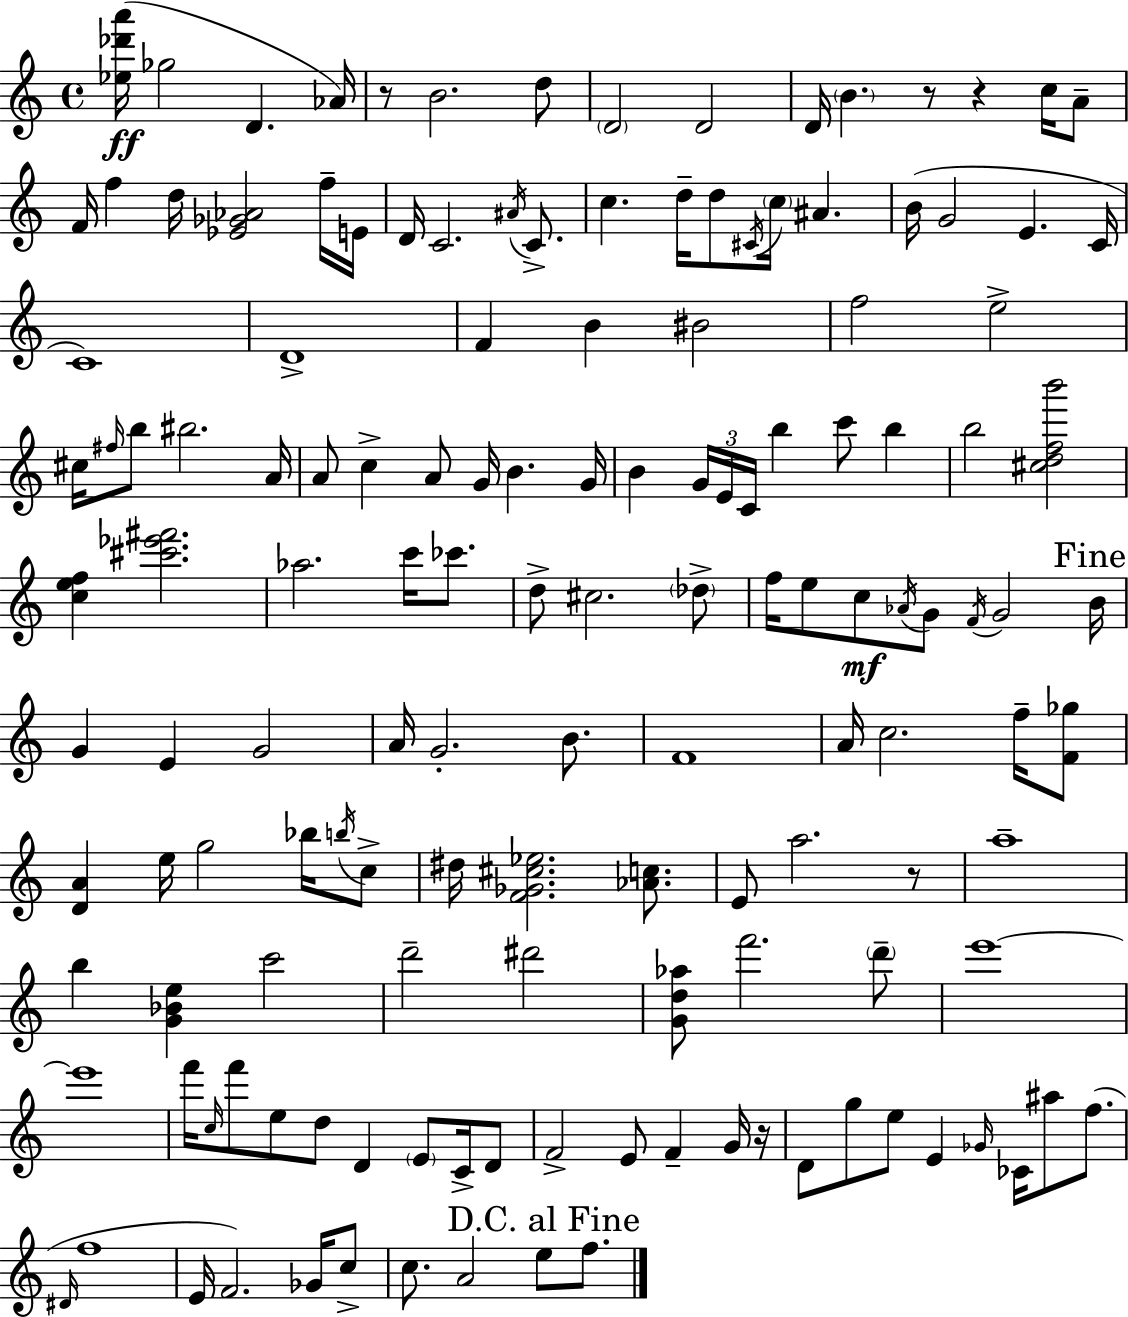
X:1
T:
M:C
L:1/8
K:C
(!ff![_e_d'a']/2 _g4 =D3 _A/2) | z B6 d | D4 D4 | D/2 B3 z z2 c/2 !tenuto!A |
F/2 f2 d/2 [_E_G_A]4 !tenuto!f/2 =E/2 | D/2 C6 {/^A/2} !accent!C3/2 | c3 !tenuto!d/2 d {/^C/2} =c/2 ^A3 | (B/2 G4 E3 C/2 |
C8) | !accent!D8 | F2 B2 ^B4 | f4 !accent!e4 |
^c/2 {^f/2} b ^b6 A/2 | A !accent!c2 A G/2 B3 G/2 | B2 (3G/2 E/2 C/2 b2 c' b2 | b4 [^cdfb']4 |
[cef]2 [^c'_e'^f']6 | _a6 c'/2 _c'3/2 | !accent!d ^c6 !accent!_d | f/2 e !mf!c {/_A/2} G {/F/2} G4 B/2 "^Fine"|
G2 E2 G4 | A/2 .G6 B3/2 | F8 | A/2 c6 !tenuto!f/2 [F_g] |
[DA]2 e/2 g4 _b/2 {/=b/2} !accent!c | ^d/2 [F_G^c_e]6 [_A=c]3/2 | E a6 z | !tenuto!a8 |
b2 [G_Be]2 c'4 | !tenuto!d'4 ^d'4 | [Gd_a] f'6 !tenuto!d' | e'8- |
e'8 | f'/2 {c/2} f' e d D2 E !accent!C/2 D | !accent!F4 E !tenuto!F2 G/2 z/2 | D g e E2 {_G/2} _C/2 ^a (f3/2 |
{^D/2} f8 | E/2 F6) _G/2 !accent!c | c3/2 A4 e f3/2 "^D.C. al Fine"|]